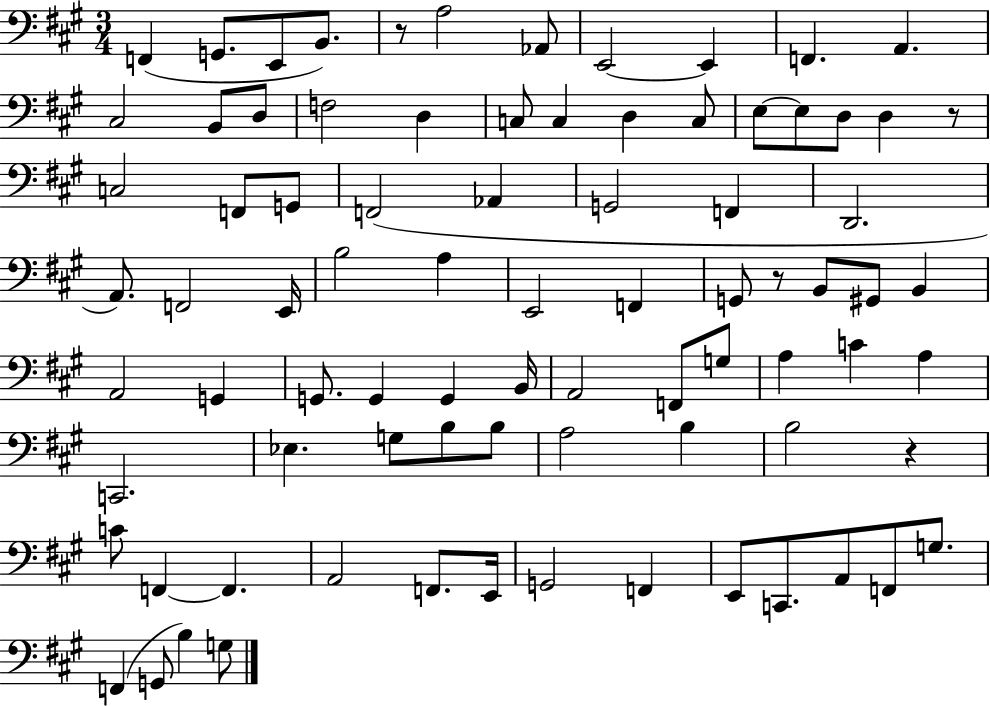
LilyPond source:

{
  \clef bass
  \numericTimeSignature
  \time 3/4
  \key a \major
  f,4( g,8. e,8 b,8.) | r8 a2 aes,8 | e,2~ e,4 | f,4. a,4. | \break cis2 b,8 d8 | f2 d4 | c8 c4 d4 c8 | e8~ e8 d8 d4 r8 | \break c2 f,8 g,8 | f,2( aes,4 | g,2 f,4 | d,2. | \break a,8.) f,2 e,16 | b2 a4 | e,2 f,4 | g,8 r8 b,8 gis,8 b,4 | \break a,2 g,4 | g,8. g,4 g,4 b,16 | a,2 f,8 g8 | a4 c'4 a4 | \break c,2. | ees4. g8 b8 b8 | a2 b4 | b2 r4 | \break c'8 f,4~ f,4. | a,2 f,8. e,16 | g,2 f,4 | e,8 c,8. a,8 f,8 g8. | \break f,4( g,8 b4) g8 | \bar "|."
}